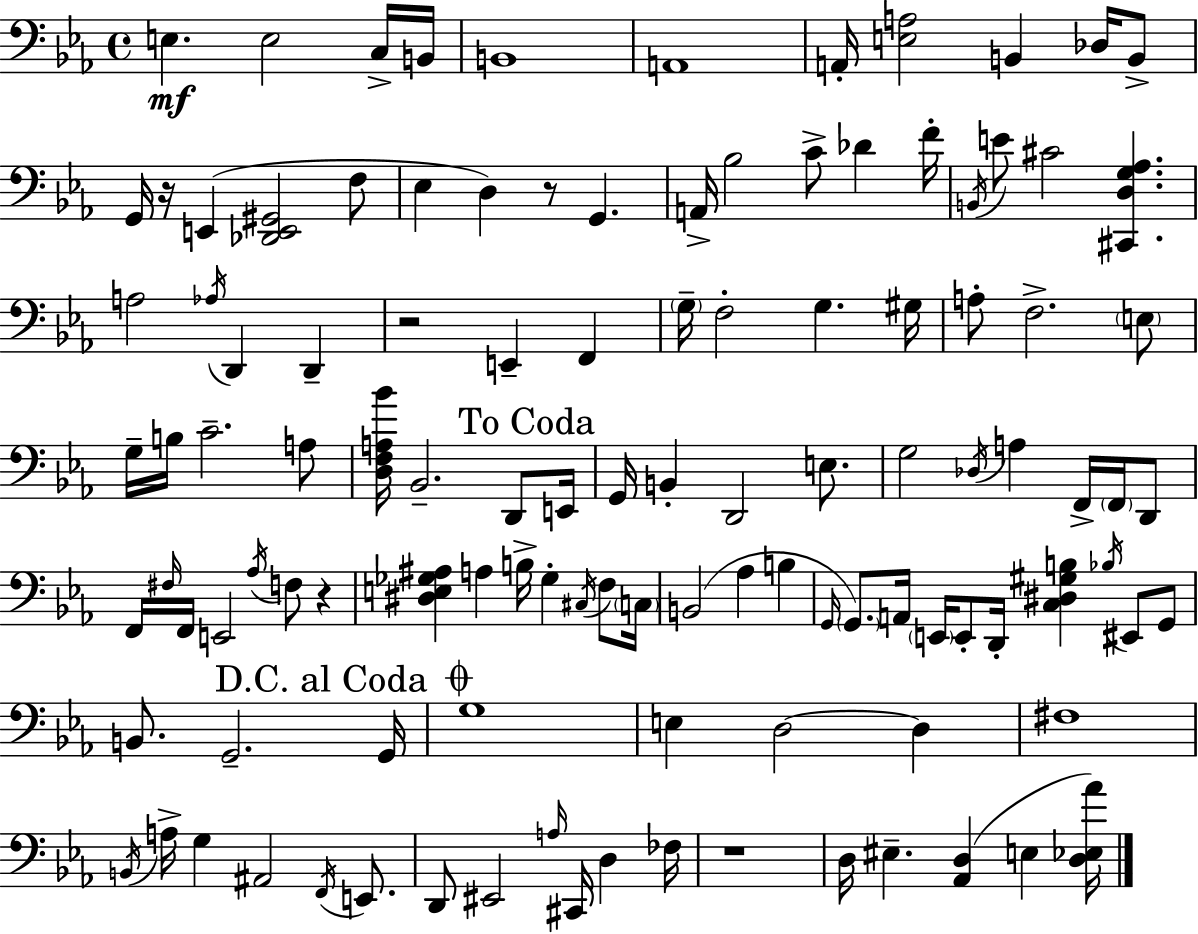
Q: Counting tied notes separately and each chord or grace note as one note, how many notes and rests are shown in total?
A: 114